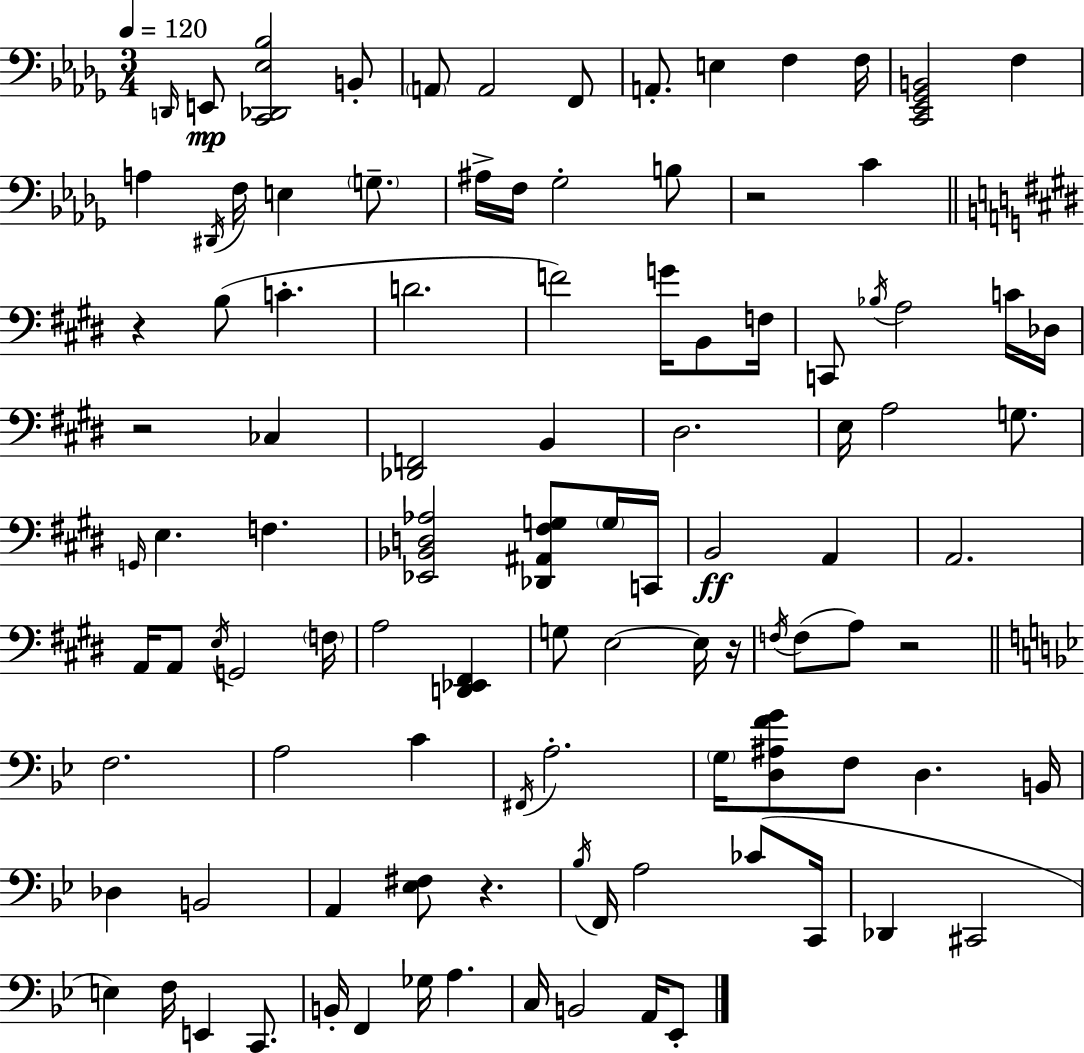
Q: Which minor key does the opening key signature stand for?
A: Bb minor